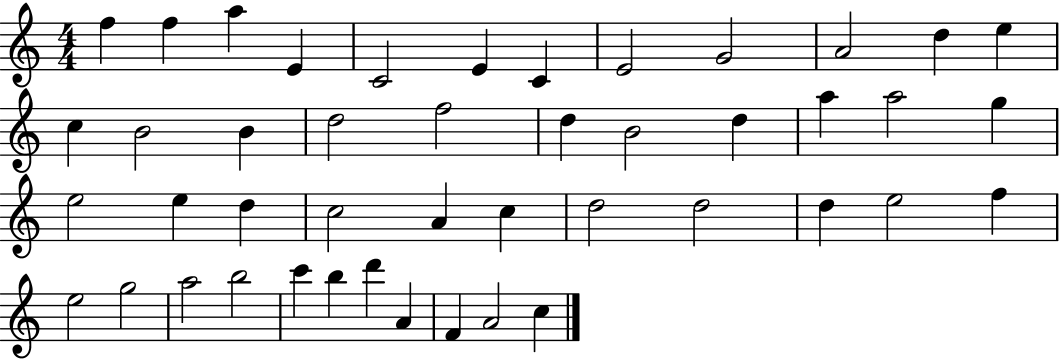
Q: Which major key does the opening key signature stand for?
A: C major